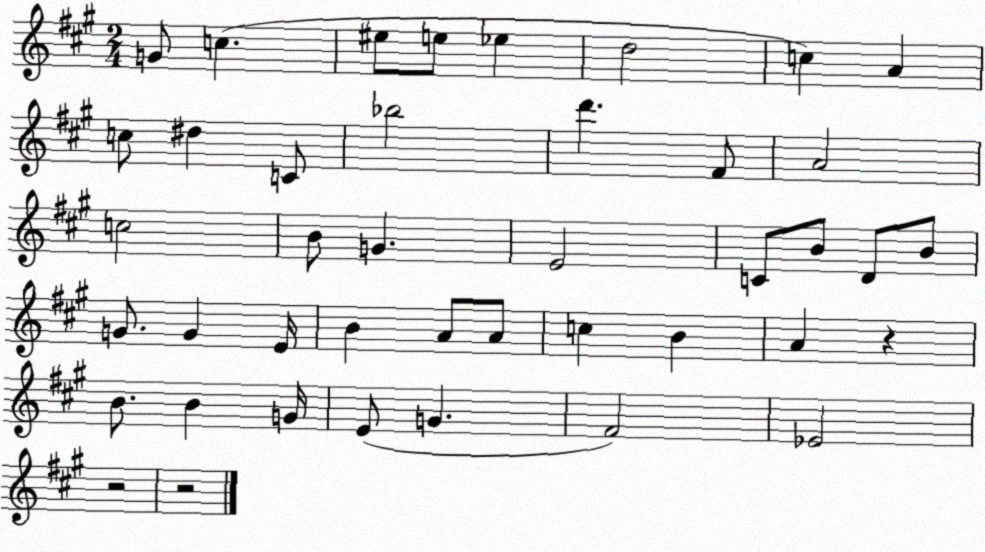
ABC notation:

X:1
T:
M:2/4
L:1/8
K:A
=G (=c3 | ^e =e _e2 | d4 | =c2) A2 |
=c ^d2 =C | _b4 | d'3 F | A4 |
=c4 | B =G3 | E4 | =C B D B |
=G3/2 =G2 E/2 | B2 A A | =c2 B2 | A2 z2 |
B3/2 B2 =G/2 | (E =G3 | F4) | _E4 |
z4 | z4 |]